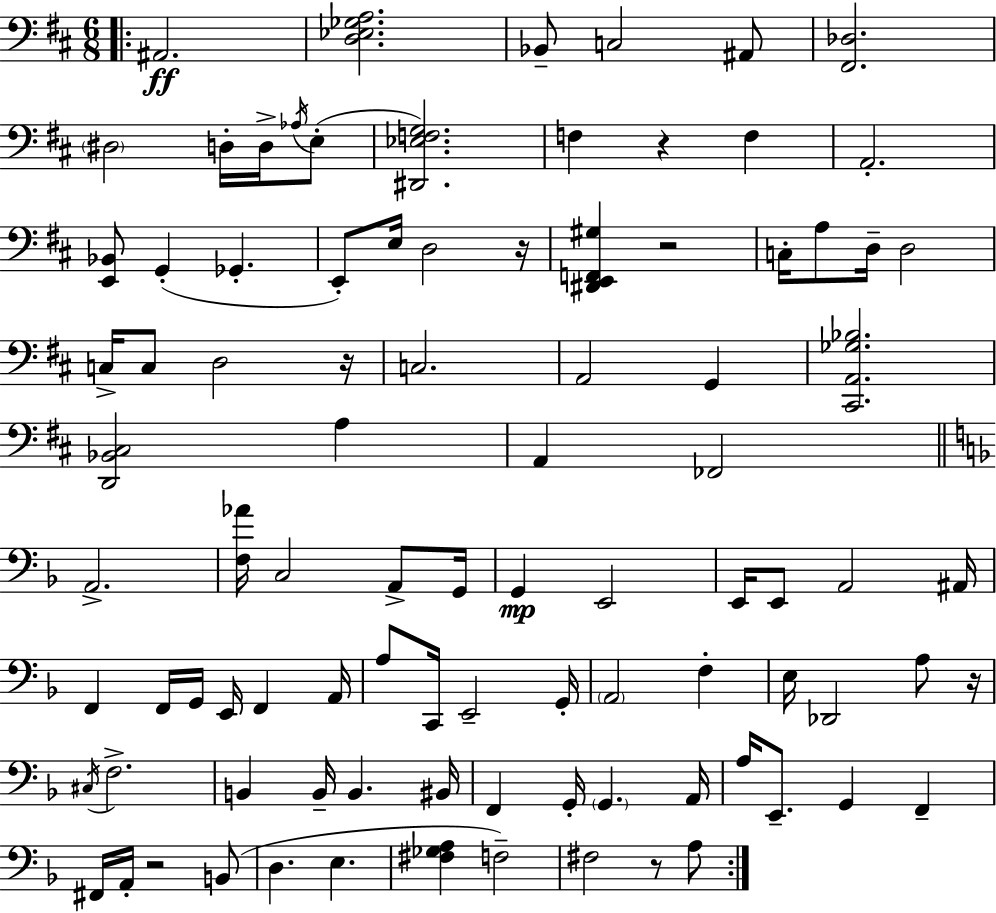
{
  \clef bass
  \numericTimeSignature
  \time 6/8
  \key d \major
  \repeat volta 2 { \bar ".|:" ais,2.\ff | <d ees ges a>2. | bes,8-- c2 ais,8 | <fis, des>2. | \break \parenthesize dis2 d16-. d16-> \acciaccatura { aes16 }( e8-. | <dis, ees f g>2.) | f4 r4 f4 | a,2.-. | \break <e, bes,>8 g,4-.( ges,4.-. | e,8-.) e16 d2 r16 | <dis, e, f, gis>4 r2 | c16-. a8 d16-- d2 | \break c16-> c8 d2 r16 | c2. | a,2 g,4 | <cis, a, ges bes>2. | \break <d, bes, cis>2 a4 | a,4 fes,2 | \bar "||" \break \key d \minor a,2.-> | <f aes'>16 c2 a,8-> g,16 | g,4\mp e,2 | e,16 e,8 a,2 ais,16 | \break f,4 f,16 g,16 e,16 f,4 a,16 | a8 c,16 e,2-- g,16-. | \parenthesize a,2 f4-. | e16 des,2 a8 r16 | \break \acciaccatura { cis16 } f2.-> | b,4 b,16-- b,4. bis,16 | f,4 g,16-. \parenthesize g,4. a,16 | a16 e,8.-- g,4 f,4-- | \break fis,16 a,16-. r2 b,8( | d4. e4. | <fis ges a>4 f2--) | fis2 r8 a8 | \break }
}